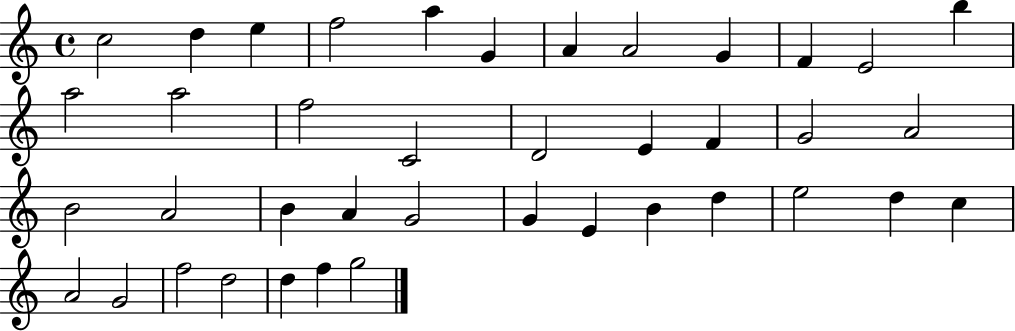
C5/h D5/q E5/q F5/h A5/q G4/q A4/q A4/h G4/q F4/q E4/h B5/q A5/h A5/h F5/h C4/h D4/h E4/q F4/q G4/h A4/h B4/h A4/h B4/q A4/q G4/h G4/q E4/q B4/q D5/q E5/h D5/q C5/q A4/h G4/h F5/h D5/h D5/q F5/q G5/h